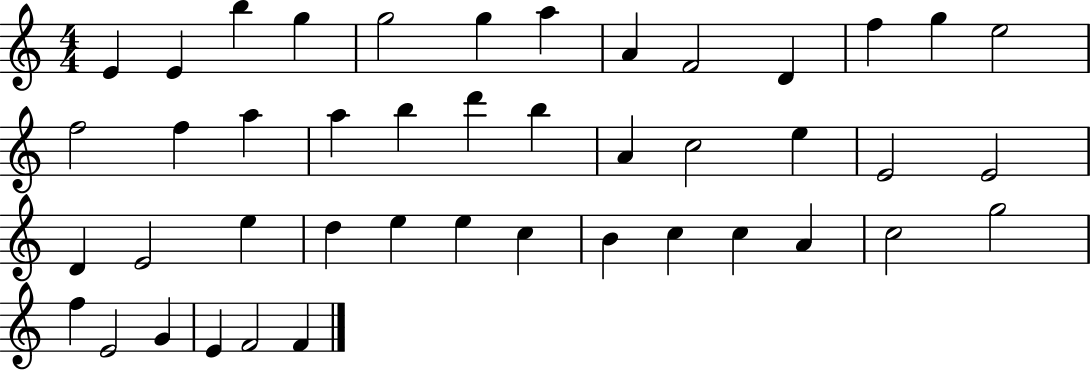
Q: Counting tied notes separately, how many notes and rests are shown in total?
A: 44